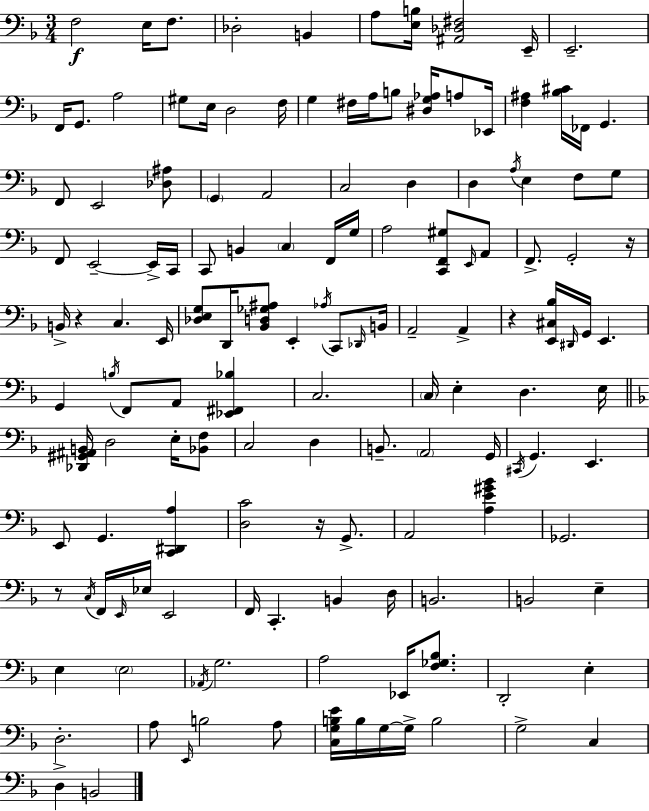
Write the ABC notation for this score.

X:1
T:
M:3/4
L:1/8
K:Dm clef=bass
!f!F,4 E,/2 F,3/2 | ._D,4 =B,,2 | A, [E,=B,]/2 [^A,,_D,^F,]4 !tenuto!E,,/2 | !tenuto!E,,6 |
F,,/2 G,,3/2 A,4 | ^G, E,/2 D,4 F,/2 | G,2 ^F,/2 A,/2 =B, [^D,G,_A,]/2 =A, _E,,/2 | [F,^A,]2 [B,^C]/2 _F,,/2 G,,3 |
F,, E,,4 [_D,^A,] | G,,2 A,,4 | C,4 D,2 | D,2 {/A,/2} E,2 F, G, |
F,, !tenuto!E,,4- !accent!E,,/2 C,,/2 | C,, =B,,2 C,2 F,,/2 G,/2 | A,4 [C,,F,,^G,] {E,,/2} A,, | !accent!F,,3/2 .G,,4 z/2 |
!accent!=B,,/2 z2 C,3 E,,/2 | [_D,E,G,] =D,,/2 [B,,=D,_G,^A,] .E,,2 {/_A,/2} C,, {_D,,/2} =B,,/2 | !tenuto!A,,4 !accent!A,,2 | z2 [E,,^C,B,]/2 {^D,,/2} G,,/2 E,,3 |
G,,2 {/=B,/2} F,, A,, [_E,,^F,,_B,]2 | C,6 | C,/2 .E,2 D,3 E,/2 ||
K:F clef=bass
[_D,,^G,,^A,,=B,,]/2 =D,4 .E,/2 [_B,,F,] | C,4 D,2 | !tenuto!=B,,3/2 A,,4 G,,/2 | {/^C,,/2} G,,3 E,,3 |
E,, G,,3 [C,,^D,,A,]2 | [D,C]4 z/2 !accent!G,,3/2 | A,,4 [A,E^GB]2 | _G,,6 |
z {/C,/2} F,,/2 {E,,/2} _E,/2 =E,,4 | F,,/2 .C,,3 =B,,2 D,/2 | =B,,6 | =B,,4 !tenuto!E,2 |
E,2 E,4 | {/_A,,/2} G,6 | A,4 _E,,/2 [F,_G,B,]3/2 | .D,,4 .E,2 |
.D,6 | A, {E,,/2} =B,4 A, | [C,G,=B,E]/2 =B,/2 G,/2- !accent!G,/2 =B,4 | !accent!G,4 C,2 |
!accent!D,2 =B,,4 |]